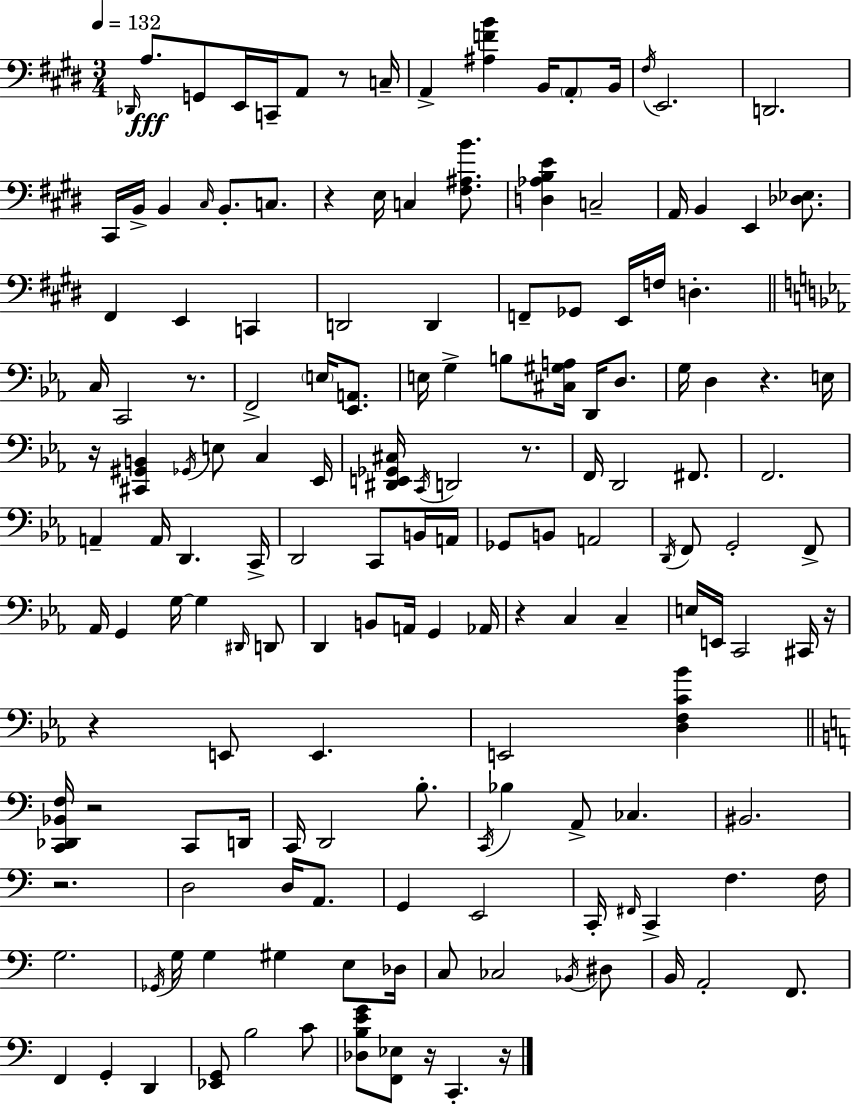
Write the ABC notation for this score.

X:1
T:
M:3/4
L:1/8
Q:1/4=132
K:E clef=bass
{_D,,/2} !fff!A,3/2 =G,, E,,/2 !tenuto!=C,,/2 A,, z !tenuto!=C,/2 | !accent!A,,2 [^A,=FB]2 B,,/2 .=A,, B,,/2 | {/F,/2} E,,6 | =D,,6 |
C,,/2 !accent!B,,/2 B,,2 {C,/2} .B,,3/2 =C,3/2 | z2 E,/2 =C,2 [F,^A,B]3/2 | [=D,_A,B,E]2 !tenuto!=C,4 | A,,/2 B,,2 E,,2 [_D,_E,]3/2 |
F,,2 E,,2 =C,,2 | =D,,4 =D,,2 | !tenuto!=F,, _G,, E,,/2 =F,/2 .=D,3 ||
K:Eb clef=bass
C,/2 C,,4 z3/2 | !accent!F,,4 =E,/2 [_E,,=A,,]3/2 | =E,/2 !accent!G,2 =B, [^C,^G,=A,]/2 D,,/2 D,3/2 | G,/2 D,2 z3 =E,/2 |
z/2 [^C,,^G,,=B,,]2 {/_G,,/2} =E, =C,2 _E,,/2 | [^D,,=E,,_G,,^C,]/2 {/=C,,/2} =D,,4 z3/2 | F,,/2 D,,4 ^F,,3/2 | F,,6 |
!tenuto!=A,,2 =A,,/2 D,,3 !accent!C,,/2 | D,,4 C,, =B,,/2 =A,,/2 | _G,, =B,, =A,,4 | {/D,,/2} F,, .G,,4 !accent!F,, |
A,,/2 G,,2 G,/2- G,2 {^D,,/2} =D,, | D,,2 =B,, =A,,/2 G,,2 _A,,/2 | z2 C,2 !tenuto!C,2 | =E,/2 =E,,/2 C,,4 ^C,,/2 z/2 |
z2 =E,, =E,,3 | =E,,4 [D,F,CB]2 ||
K:C clef=bass
[C,,_D,,_B,,F,]/2 z4 C,, =D,,/2 | C,,/2 D,,4 .B,3/2 | {/C,,/2} _B,2 !accent!A,, _C,3 | ^B,,6 |
z6 | D,4 D,/2 A,,3/2 | G,,2 E,,4 | .C,,/2 {^F,,/2} !accent!C,,2 =F,3 =F,/2 |
G,6 | {/_G,,/2} =G,/2 =G,2 ^G,2 E, _D,/2 | C, _C,4 {/_B,,/2} ^D, | B,,/2 .A,,4 F,,3/2 |
F,,2 .G,,2 D,,2 | [_E,,G,,] B,4 C | [_D,B,EG] [F,,_E,] z/2 .C,,3 z/2 |]